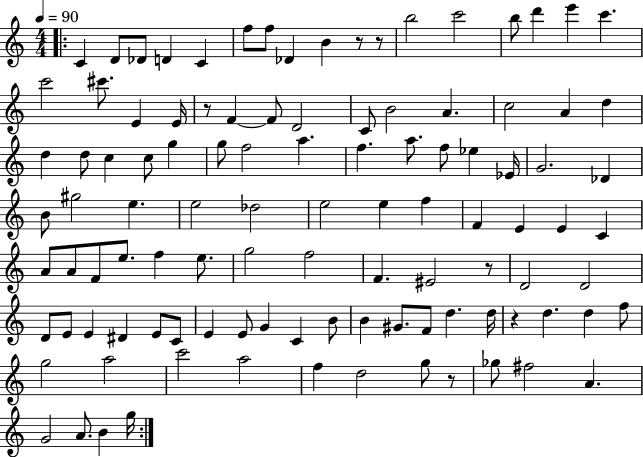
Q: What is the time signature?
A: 4/4